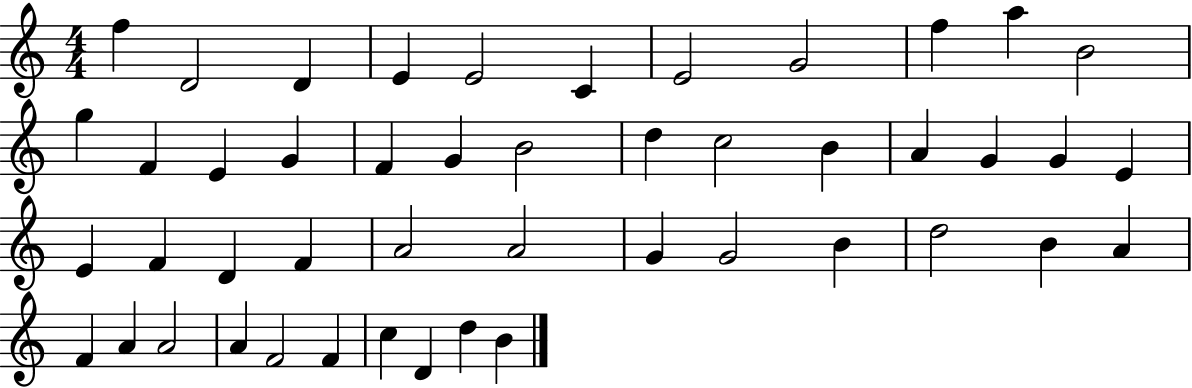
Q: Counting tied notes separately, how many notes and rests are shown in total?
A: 47